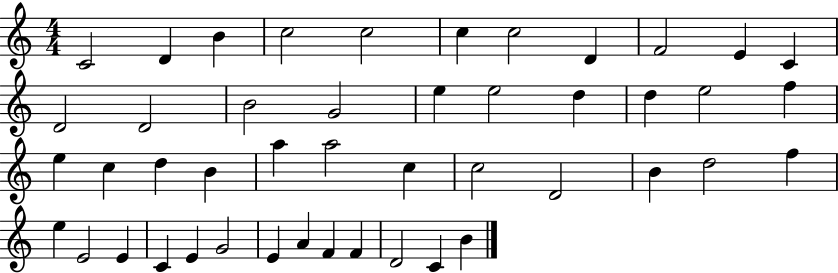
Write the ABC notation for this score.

X:1
T:
M:4/4
L:1/8
K:C
C4 D2 B2 | c4 c4 | c2 c4 D2 | F4 E2 C2 |
D4 D4 | B4 G4 | e2 e4 d2 | d2 e4 f2 |
e2 c2 d2 B2 | a2 a4 c2 | c4 D4 | B2 d4 f2 |
e2 E4 E2 | C2 E2 G4 | E2 A2 F2 F2 | D4 C2 B2 |]